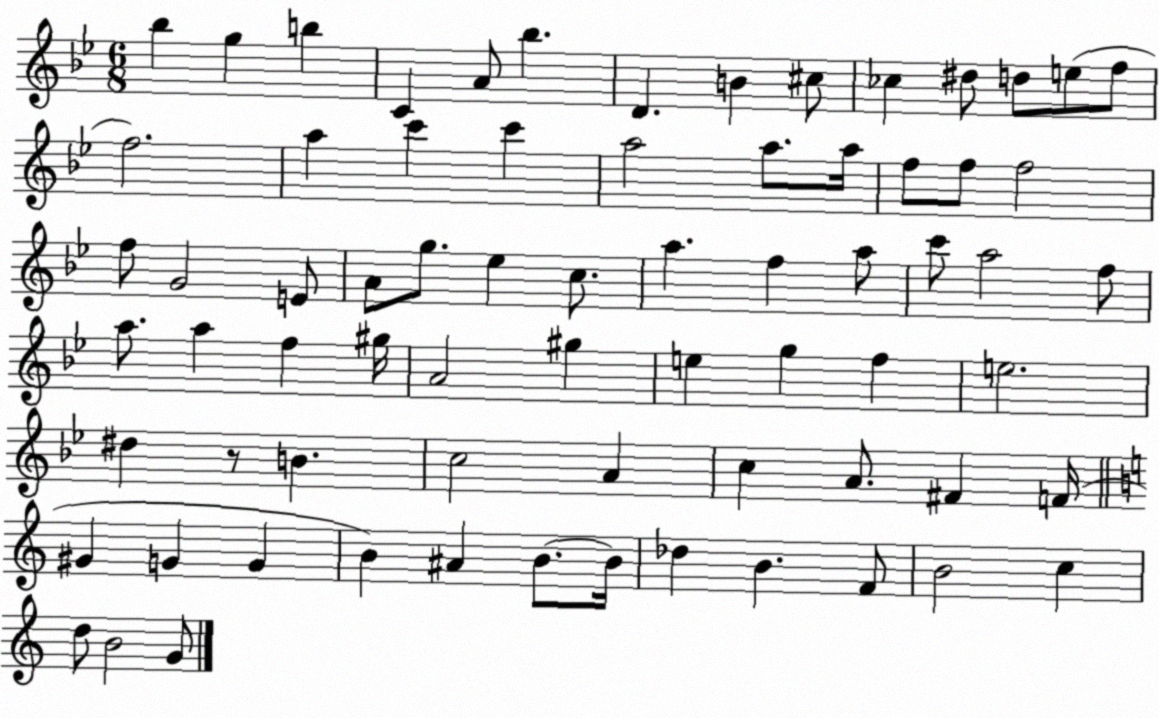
X:1
T:
M:6/8
L:1/8
K:Bb
b2 g2 =b2 | C2 A b3 | D3 =B2 ^c | _c2 ^d =d (=e f |
f6) | a2 c'2 c'2 | a4 a3/2 a/2 | f f f4 |
f G4 =E | A g3/2 e2 c3/2 | a3 f2 a | c' a4 f |
a3/2 a2 f2 ^g/2 | A4 ^g2 | =e2 g2 f2 | =e6 |
^d2 z =B3 | c4 A2 | c2 A3/2 ^F2 (=F/2 ||
K:Am
^G2 =G2 =G2 | B2) ^A2 B3/2- B/2 | _d2 B3 F | B4 c2 |
d B4 G |]